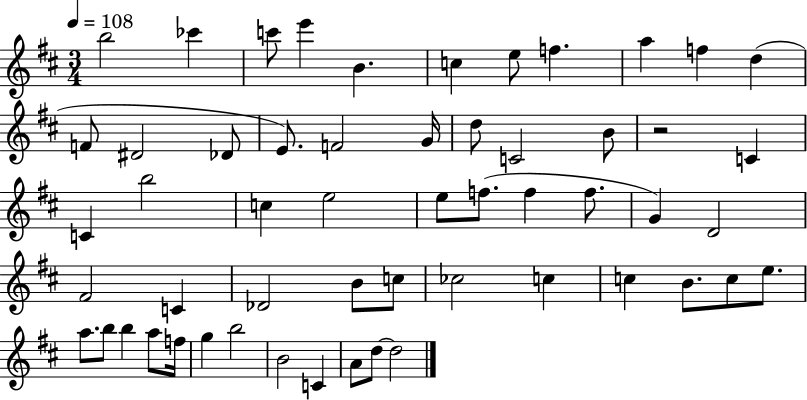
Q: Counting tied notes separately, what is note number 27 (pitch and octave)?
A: F5